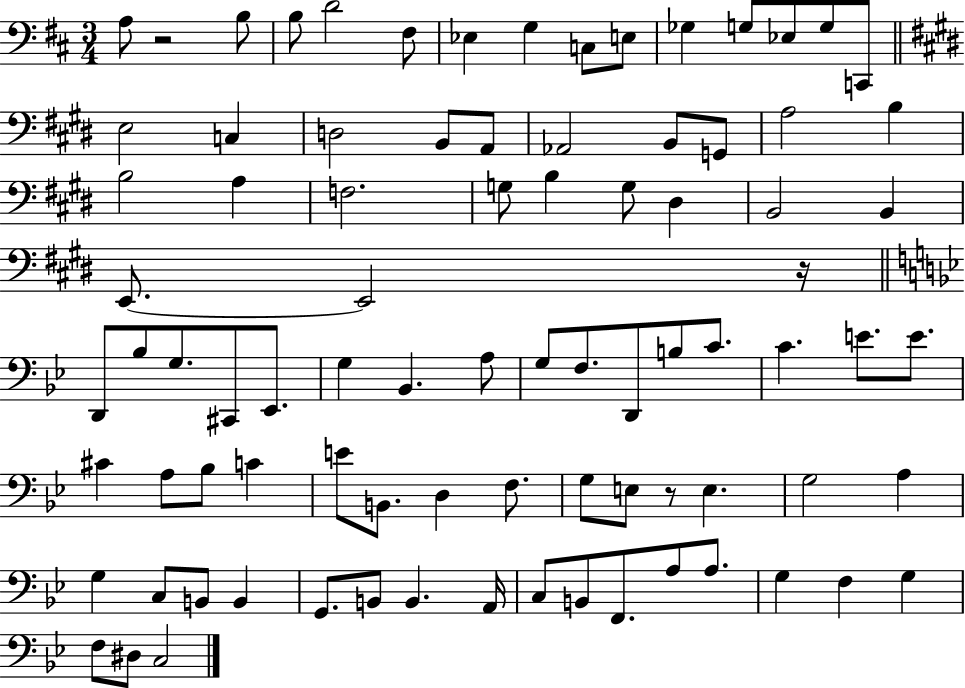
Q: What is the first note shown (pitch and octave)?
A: A3